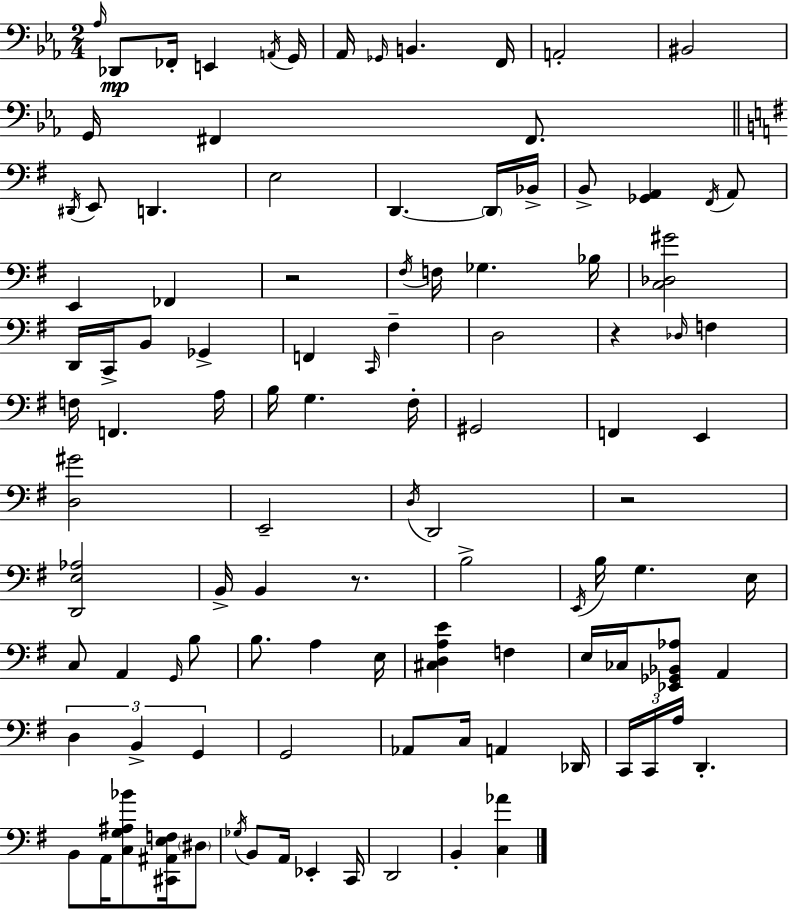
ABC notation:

X:1
T:
M:2/4
L:1/8
K:Eb clef=bass
{A,/2} !mp!_D,, ._F,,/2 =E,,2 {/=A,,/2} G,,/2 | A,,/2 {_G,,/2} =B,,3 F,,/2 | .=A,,4 | ^B,,4 |
G,,/2 ^F,,2 ^F,,3/2 ||
K:G clef=bass
{/^D,,/2} E,, =D,,3 | E,4 | D,,3- D,,/2 !accent!_B,,/2 | !accent!B,, [_G,,A,,]2 {/F,,/2} A,, |
E,,2 _F,,2 | z4 | {/F,/2} =F,/2 _G,3 _B,/2 | [C,_D,^G]4 |
D,,/2 !accent!C,,/2 B,, !accent!_G,,2 | =F,,2 {C,,/2} !tenuto!^F,2 | D,4 | z2 {_D,/2} =F,2 |
=F,/2 =F,,3 A,/2 | B,/2 G,3 .F,/2 | ^G,,4 | =F,,2 E,,2 |
[D,^G]4 | !tenuto!E,,4 | {/D,/2} D,,4 | z4 |
[D,,E,_A,]4 | !accent!B,,/2 B,,2 z3/2 | !accent!B,4 | {/E,,/2} B,/2 G,3 E,/2 |
C, A,,2 {G,,/2} B, | B,3/2 A,2 E,/2 | [^C,D,A,E]2 =F,2 | E,/2 _C,/2 [_E,,_G,,_B,,_A,] =A,,2 |
(3D,2 !accent!B,,2 G,,2 | G,,4 | _A,, C,/2 =A,,2 _D,,/2 | (3C,,/2 C,,/2 A,/2 .D,,3 |
B,, A,,/2 [C,G,^A,_B] [^C,,^A,,E,=F,]/2 ^D, | {/_G,/2} B,, A,,/2 ._E,,2 C,,/2 | D,,4 | .B,,2 [C,_A]2 |]